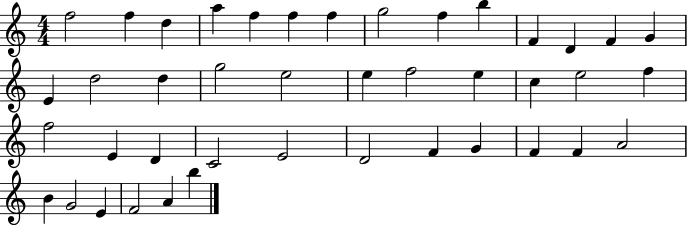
X:1
T:
M:4/4
L:1/8
K:C
f4 f2 d2 | a2 f2 f2 f2 | g4 f2 b2 | F2 D2 F2 G2 |
E2 d4 d2 | g4 e4 | e2 f4 e2 | c2 e4 f2 |
f4 E2 D2 | C4 E4 | D4 F2 G2 | F2 F2 A4 |
B2 G4 E2 | F4 A2 b2 |]